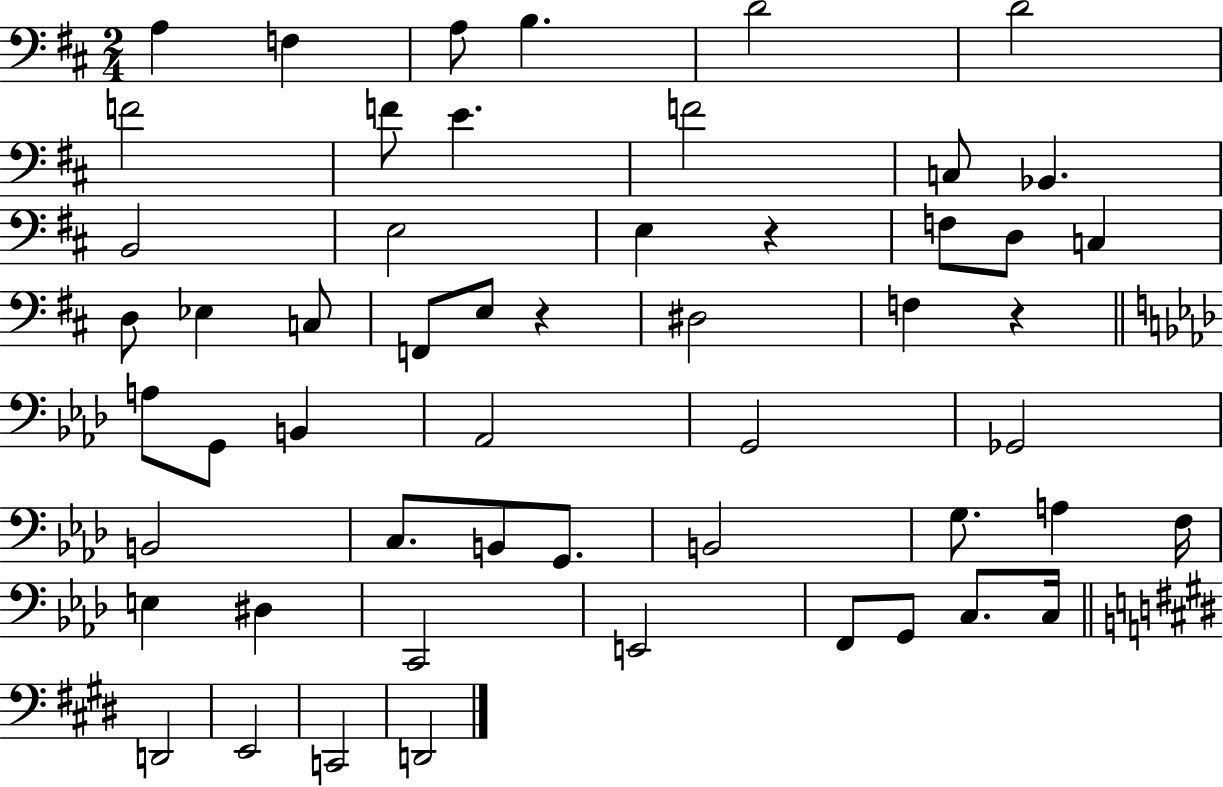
A3/q F3/q A3/e B3/q. D4/h D4/h F4/h F4/e E4/q. F4/h C3/e Bb2/q. B2/h E3/h E3/q R/q F3/e D3/e C3/q D3/e Eb3/q C3/e F2/e E3/e R/q D#3/h F3/q R/q A3/e G2/e B2/q Ab2/h G2/h Gb2/h B2/h C3/e. B2/e G2/e. B2/h G3/e. A3/q F3/s E3/q D#3/q C2/h E2/h F2/e G2/e C3/e. C3/s D2/h E2/h C2/h D2/h